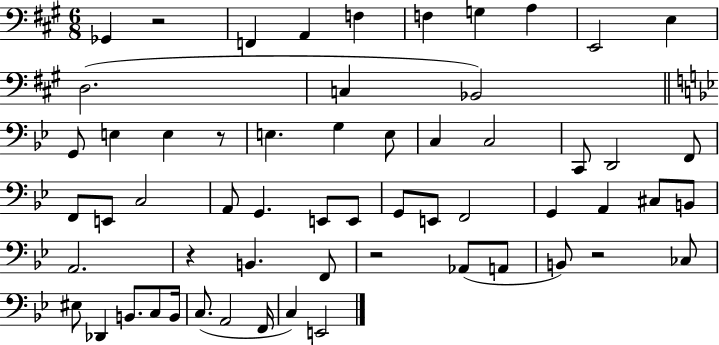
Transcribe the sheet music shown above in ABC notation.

X:1
T:
M:6/8
L:1/8
K:A clef=bass
_G,,2 z4 | =F,,2 A,,2 =F,2 | =F,2 =G,2 A,2 | E,,4 E,2 |
(D,6 | =C,2 _B,,4) ||
K:Bb clef=bass
G,, =E,2 =E,2 z | =E,3 G,2 =E, | C,2 C,4 | C,, D,,4 F,, |
F,, =E,, C,4 | A,, G,,3 =E,, =E,, | G,, =E,, F,,4 | G,,2 A,,2 ^C, =B,, |
A,,6 | z2 =B,,3 F,, | z4 (_A,, =A,, | =B,,) z4 _C, |
^E, _D,,2 =B,,3/2 C, =B,,/2 | (C,3/2 A,,4 F,,/2 | C,2) =E,,4 |]